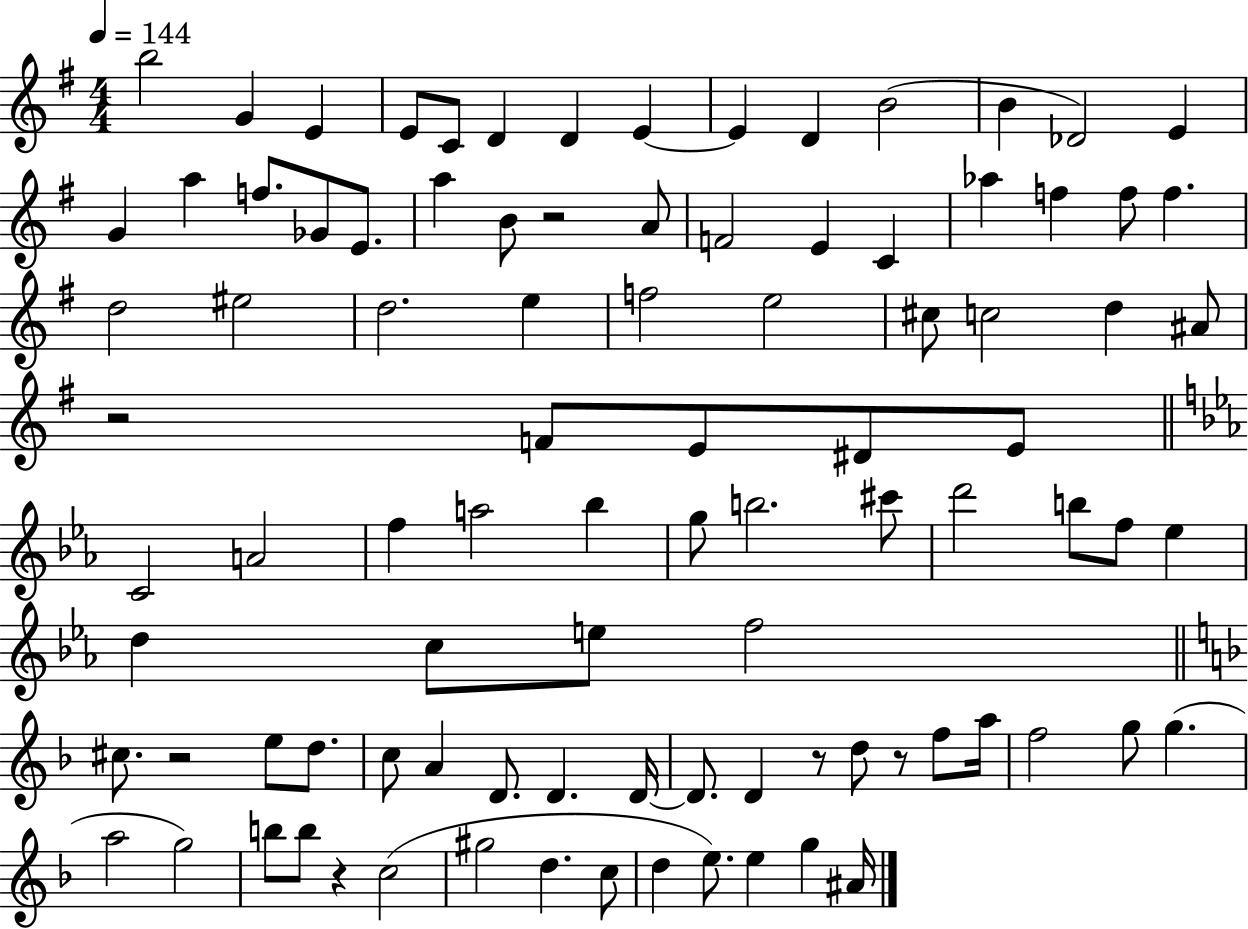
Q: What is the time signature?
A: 4/4